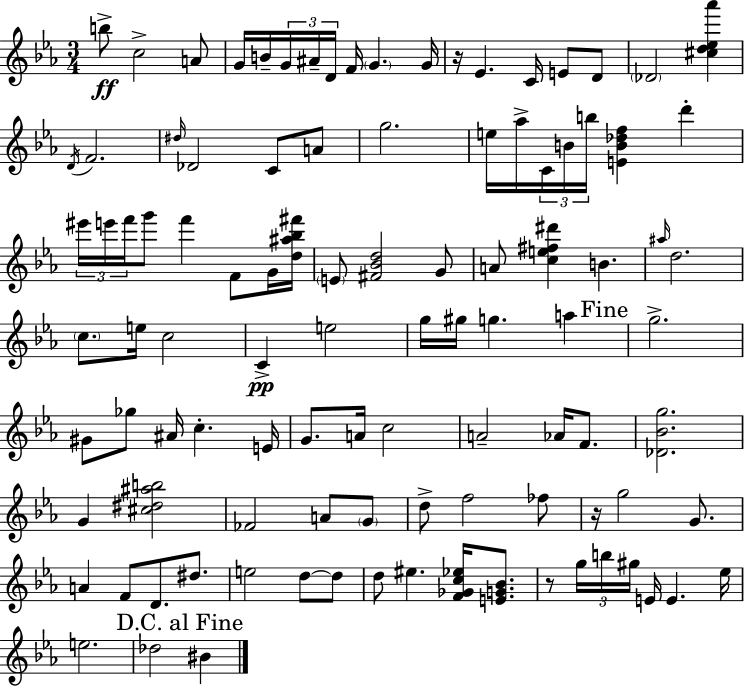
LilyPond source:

{
  \clef treble
  \numericTimeSignature
  \time 3/4
  \key ees \major
  b''8->\ff c''2-> a'8 | g'16 b'16-- \tuplet 3/2 { g'16 ais'16-- d'16 } f'16 \parenthesize g'4. g'16 | r16 ees'4. c'16 e'8 d'8 | \parenthesize des'2 <cis'' d'' ees'' aes'''>4 | \break \acciaccatura { d'16 } f'2. | \grace { dis''16 } des'2 c'8 a'8 | g''2. | e''16 aes''16-> \tuplet 3/2 { c'16 b'16 b''16 } <e' b' des'' f''>4 d'''4-. | \break \tuplet 3/2 { eis'''16 e'''16 f'''16 } g'''8 f'''4 f'8 g'16 <d'' ais'' bes'' fis'''>16 | \parenthesize e'8 <fis' bes' d''>2 g'8 | a'8 <c'' e'' fis'' dis'''>4 b'4. | \grace { ais''16 } d''2. | \break \parenthesize c''8. e''16 c''2 | c'4->\pp e''2 | g''16 gis''16 g''4. a''4 | \once \override Score.RehearsalMark.break-visibility = #begin-of-line-invisible \once \override Score.RehearsalMark.self-alignment-X = #RIGHT \mark "Fine" g''2.-> | \break gis'8 ges''8 ais'16 c''4.-. e'16 | g'8. a'16 c''2 | a'2-- aes'16 f'8. | <des' bes' g''>2. | \break g'4 <cis'' dis'' ais'' b''>2 | fes'2 a'8 \parenthesize g'8 | d''8-> f''2 fes''8 | r16 g''2 g'8. | \break a'4 f'8 d'8. dis''8. | e''2 d''8~ d''8 | d''8 eis''4. <f' ges' c'' ees''>16 <e' g' bes'>8. | r8 \tuplet 3/2 { g''16 b''16 gis''16 } e'16 e'4. ees''16 | \break e''2. | des''2 bis'4 | \once \override Score.RehearsalMark.break-visibility = #begin-of-line-invisible \once \override Score.RehearsalMark.self-alignment-X = #RIGHT \mark "D.C. al Fine" \bar "|."
}